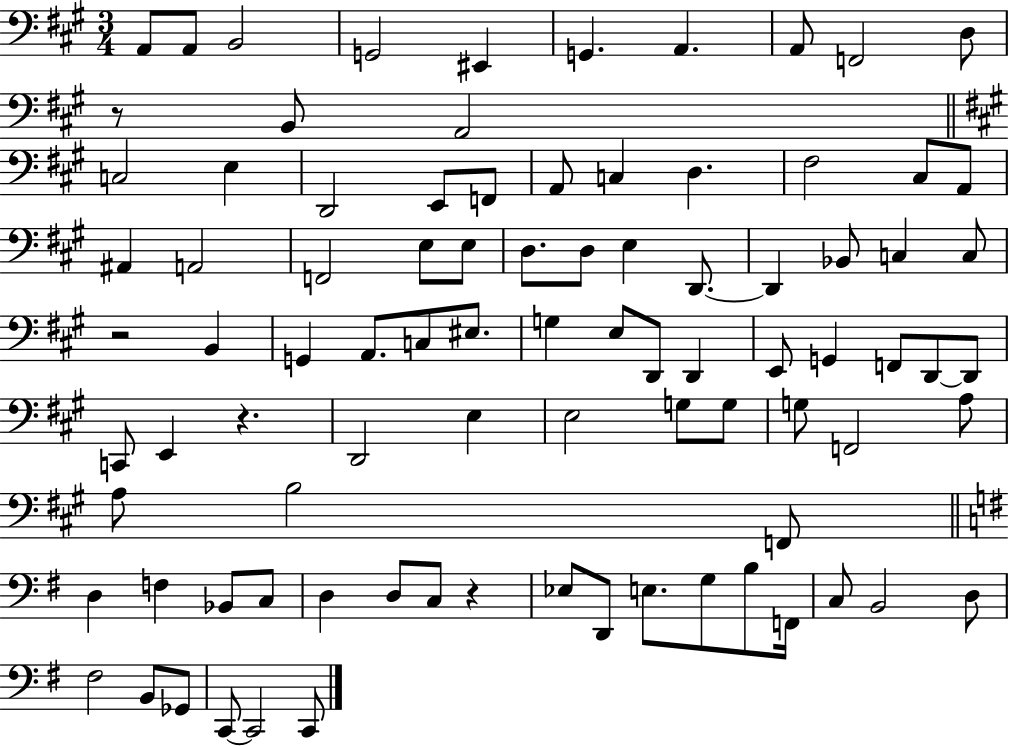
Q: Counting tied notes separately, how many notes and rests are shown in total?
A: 89